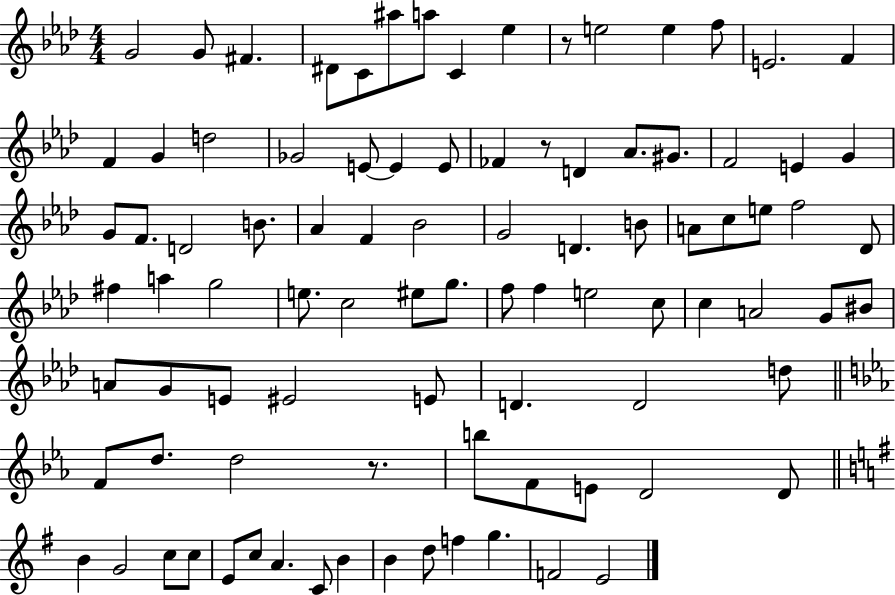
{
  \clef treble
  \numericTimeSignature
  \time 4/4
  \key aes \major
  g'2 g'8 fis'4. | dis'8 c'8 ais''8 a''8 c'4 ees''4 | r8 e''2 e''4 f''8 | e'2. f'4 | \break f'4 g'4 d''2 | ges'2 e'8~ e'4 e'8 | fes'4 r8 d'4 aes'8. gis'8. | f'2 e'4 g'4 | \break g'8 f'8. d'2 b'8. | aes'4 f'4 bes'2 | g'2 d'4. b'8 | a'8 c''8 e''8 f''2 des'8 | \break fis''4 a''4 g''2 | e''8. c''2 eis''8 g''8. | f''8 f''4 e''2 c''8 | c''4 a'2 g'8 bis'8 | \break a'8 g'8 e'8 eis'2 e'8 | d'4. d'2 d''8 | \bar "||" \break \key c \minor f'8 d''8. d''2 r8. | b''8 f'8 e'8 d'2 d'8 | \bar "||" \break \key e \minor b'4 g'2 c''8 c''8 | e'8 c''8 a'4. c'8 b'4 | b'4 d''8 f''4 g''4. | f'2 e'2 | \break \bar "|."
}